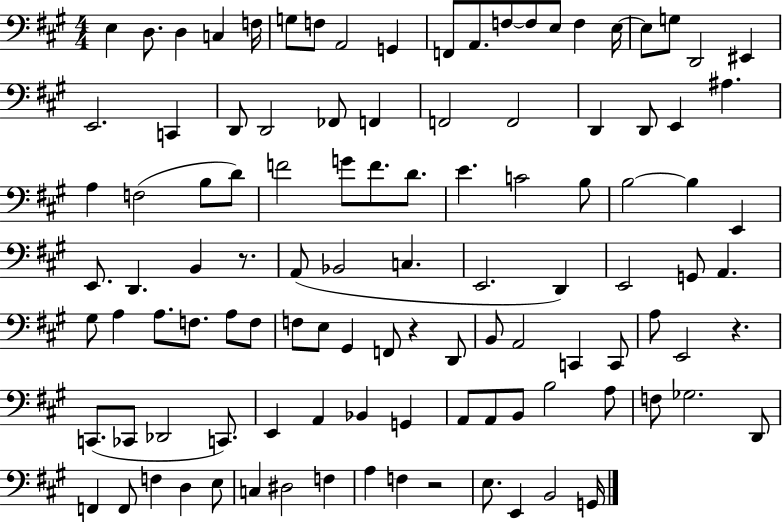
{
  \clef bass
  \numericTimeSignature
  \time 4/4
  \key a \major
  e4 d8. d4 c4 f16 | g8 f8 a,2 g,4 | f,8 a,8. f8~ f8 e8 f4 e16~ | e8 g8 d,2 eis,4 | \break e,2. c,4 | d,8 d,2 fes,8 f,4 | f,2 f,2 | d,4 d,8 e,4 ais4. | \break a4 f2( b8 d'8) | f'2 g'8 f'8. d'8. | e'4. c'2 b8 | b2~ b4 e,4 | \break e,8. d,4. b,4 r8. | a,8( bes,2 c4. | e,2. d,4) | e,2 g,8 a,4. | \break gis8 a4 a8. f8. a8 f8 | f8 e8 gis,4 f,8 r4 d,8 | b,8 a,2 c,4 c,8 | a8 e,2 r4. | \break c,8.( ces,8 des,2 c,8.) | e,4 a,4 bes,4 g,4 | a,8 a,8 b,8 b2 a8 | f8 ges2. d,8 | \break f,4 f,8 f4 d4 e8 | c4 dis2 f4 | a4 f4 r2 | e8. e,4 b,2 g,16 | \break \bar "|."
}